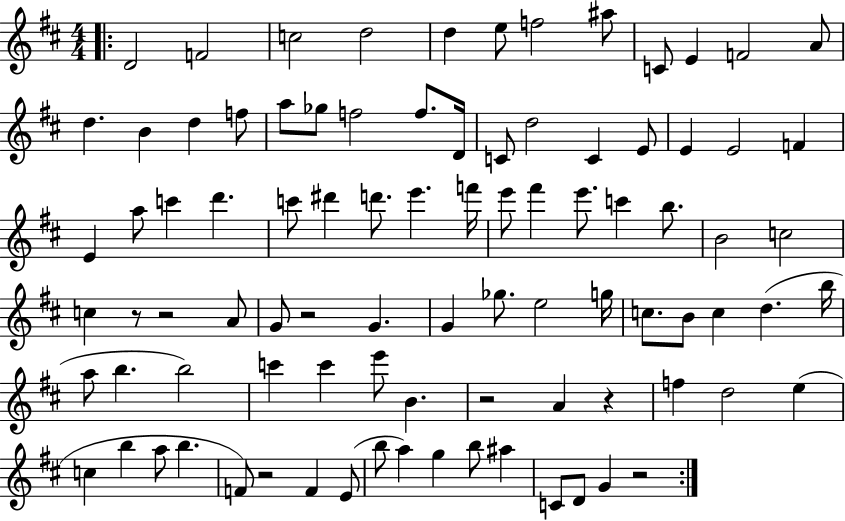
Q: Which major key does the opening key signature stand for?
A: D major